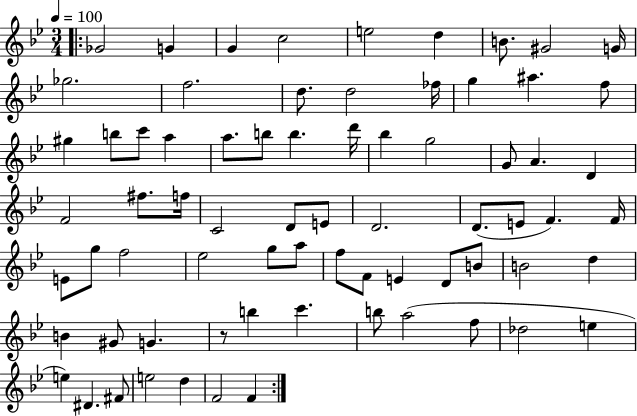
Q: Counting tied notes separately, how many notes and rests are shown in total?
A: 72